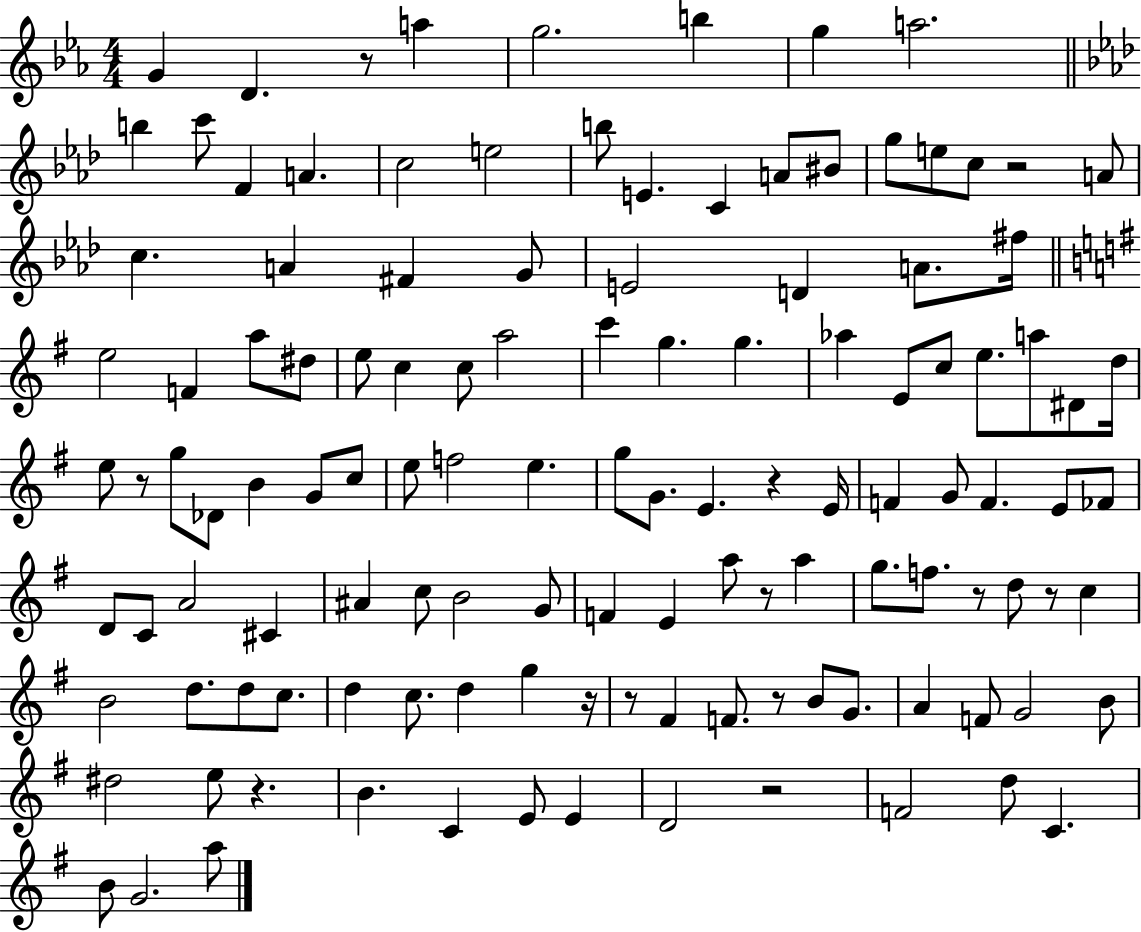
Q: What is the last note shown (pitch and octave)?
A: A5